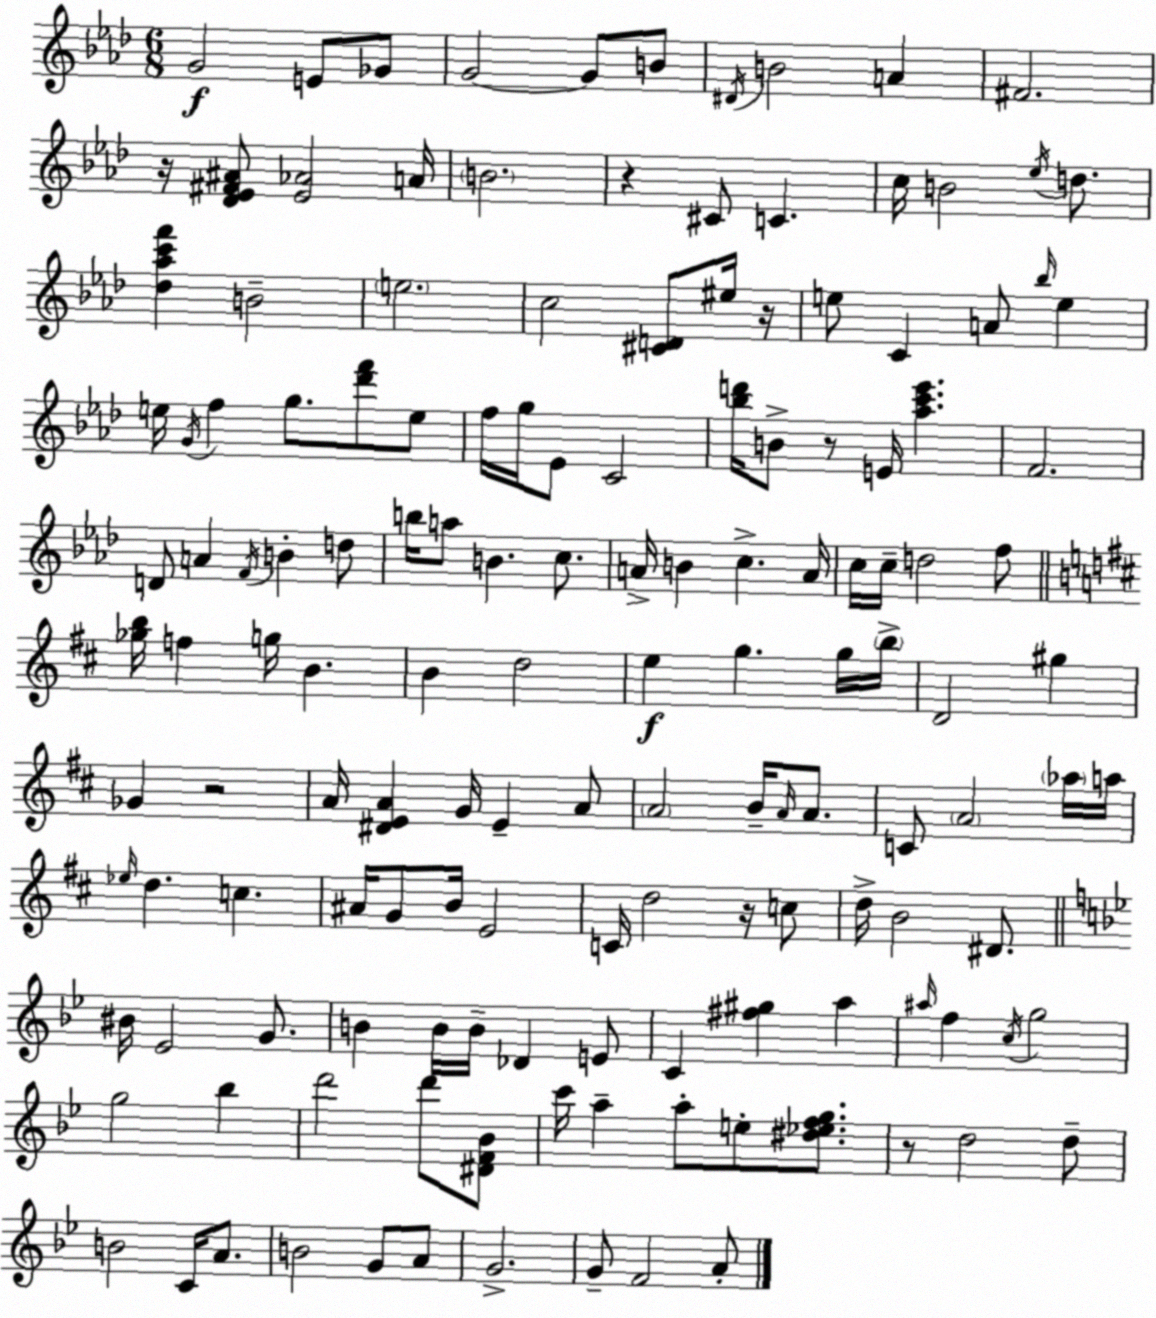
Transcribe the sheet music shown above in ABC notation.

X:1
T:
M:6/8
L:1/8
K:Fm
!f!G4 =E _G | G4- G =B | {/^D/2} =B4 =A2 | ^F6 |
z/2 [DE^F^A] [E_A]4 =A/2 | =B6 | z2 ^C =C3 | c/2 =B4 {/e/2} =d3/2 |
[dac'f']2 !tenuto!=B4 | =e6 | c4 [^C=D] ^e/2 z/2 | =e C2 =A {b/2} =e2 |
=e/2 {/G/2} f2 g3/2 [d'f'] =e | f/2 g/2 E C4 | [b=d']/2 !accent!=B z =E/2 [ac'_e']3 | F6 |
=D =A2 {/F/2} .=B2 =d | =b/2 =a =B3 c3/2 | !accent!=A/2 =B2 !accent!c3 =A/2 | c/2 !tenuto!c/2 =d4 f ||
K:D
[_gb]/2 =f2 =g/2 B3 | B2 d4 | !f!e2 g3 g/2 !accent!b/2 | D4 ^g2 |
_G2 z4 | A/2 [^DEA]2 G/2 !tenuto!E2 A | A4 !tenuto!B/2 {A/2} A3/2 | =C A4 _a/2 =a/2 |
{_e/2} d3 =c3 | ^A/2 G B/2 E4 | =C/2 d4 z/2 =c | !accent!d/2 B4 ^D3/2 ||
K:Gm
^B/2 E4 G3/2 | =B2 =B/2 !tenuto!=B/2 _D2 =E | C2 [^f^g]2 a2 | {^a/2} f2 {/c/2} g4 |
g4 b2 | d'4 d' [^DFB] | c'/2 !tenuto!a2 .a .=e [^d_efg]3/2 | z d4 !tenuto!d |
=B4 C/2 A3/2 | =B4 G A | !accent!G6 | !tenuto!G F4 .A |]